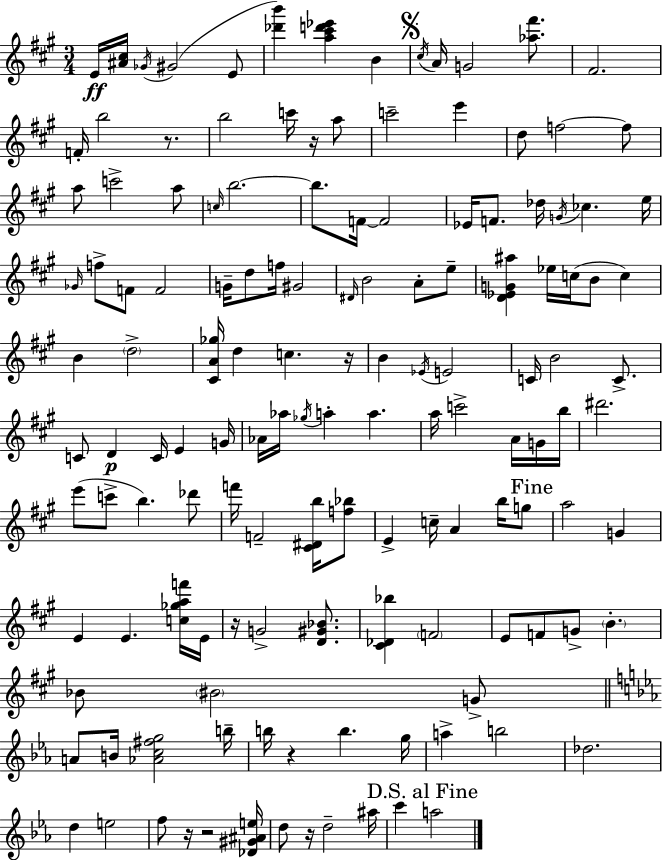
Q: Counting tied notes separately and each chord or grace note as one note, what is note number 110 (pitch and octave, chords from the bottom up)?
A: B#4